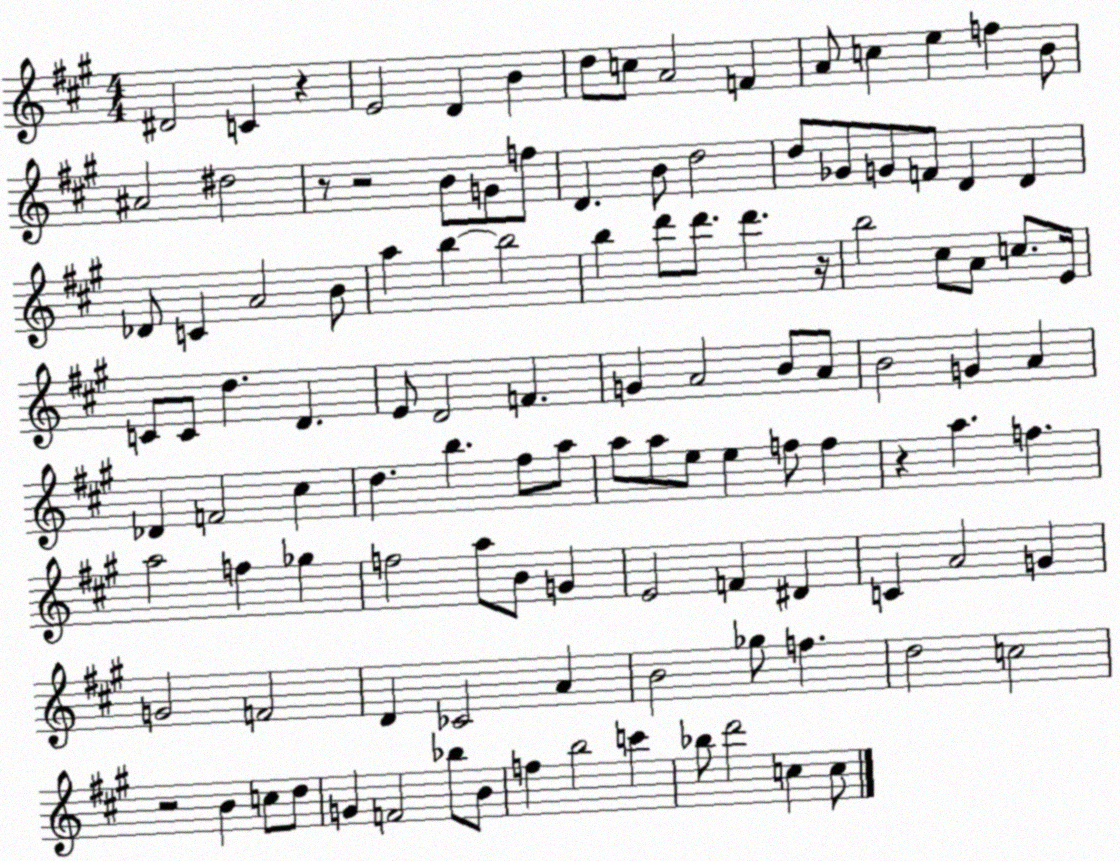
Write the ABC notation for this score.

X:1
T:
M:4/4
L:1/8
K:A
^D4 =C2 z2 | E4 D2 B2 | d =c A4 =F2 | A =c2 e2 =f2 B |
^A4 ^d4 | z z4 B =G =f | D3 B d4 | d _G =G =F D2 D2 |
_D =C2 A4 B | a2 b2- b4 | b2 d' d'3/2 d'3 z/2 | b4 c A =c3/2 E/2 |
=C =C d3 D3 | E D4 =F3 | =G2 A4 B A | B4 =G2 A2 |
_D2 =F4 c2 | d3 b3 f a | a a e e2 =f =f2 | z2 a3 =f3 |
a4 =f2 _g2 | =f4 a B =G2 | E4 =F2 ^D2 | =C2 A4 =G2 |
=G4 =F4 | D2 _C4 A2 | B4 _g =f3 | d4 =c4 |
z4 B2 =c d | =G2 =F4 _b =B | =f2 b4 =c'2 | _b d'4 =c2 =c |]